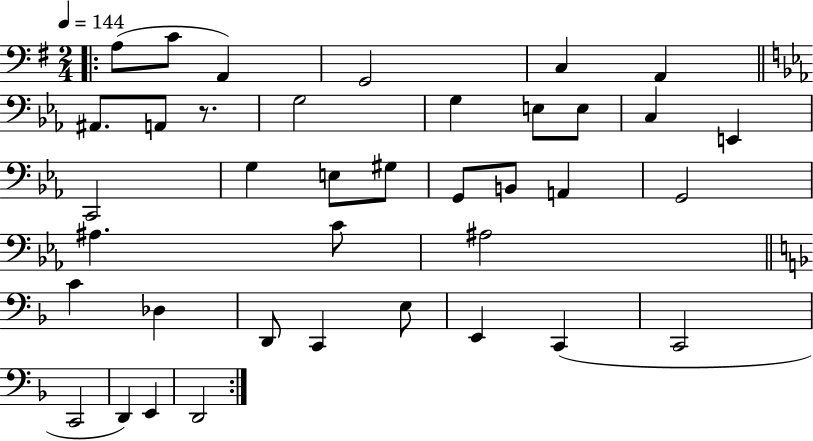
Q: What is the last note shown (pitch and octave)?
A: D2